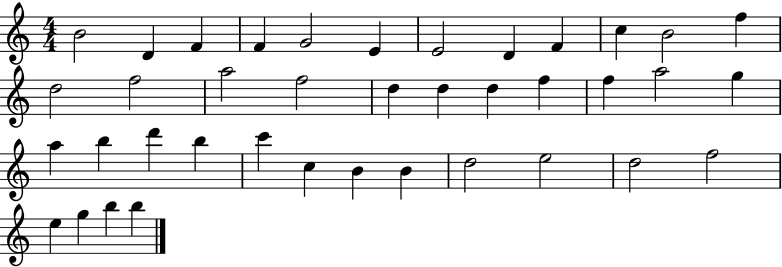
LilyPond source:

{
  \clef treble
  \numericTimeSignature
  \time 4/4
  \key c \major
  b'2 d'4 f'4 | f'4 g'2 e'4 | e'2 d'4 f'4 | c''4 b'2 f''4 | \break d''2 f''2 | a''2 f''2 | d''4 d''4 d''4 f''4 | f''4 a''2 g''4 | \break a''4 b''4 d'''4 b''4 | c'''4 c''4 b'4 b'4 | d''2 e''2 | d''2 f''2 | \break e''4 g''4 b''4 b''4 | \bar "|."
}